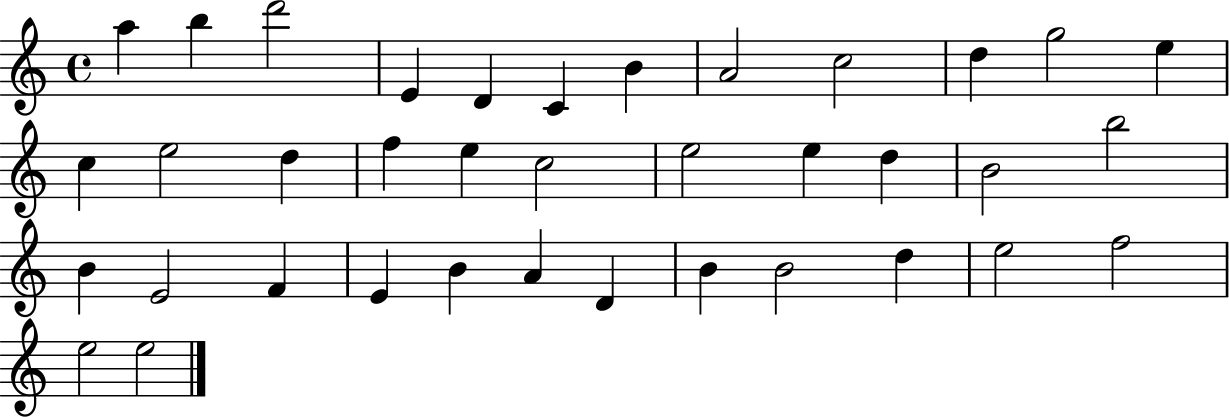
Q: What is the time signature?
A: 4/4